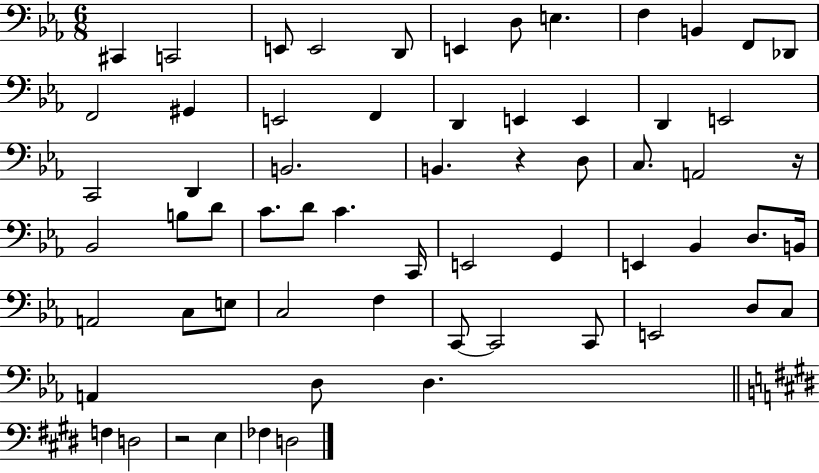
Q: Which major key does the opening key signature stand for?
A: Eb major